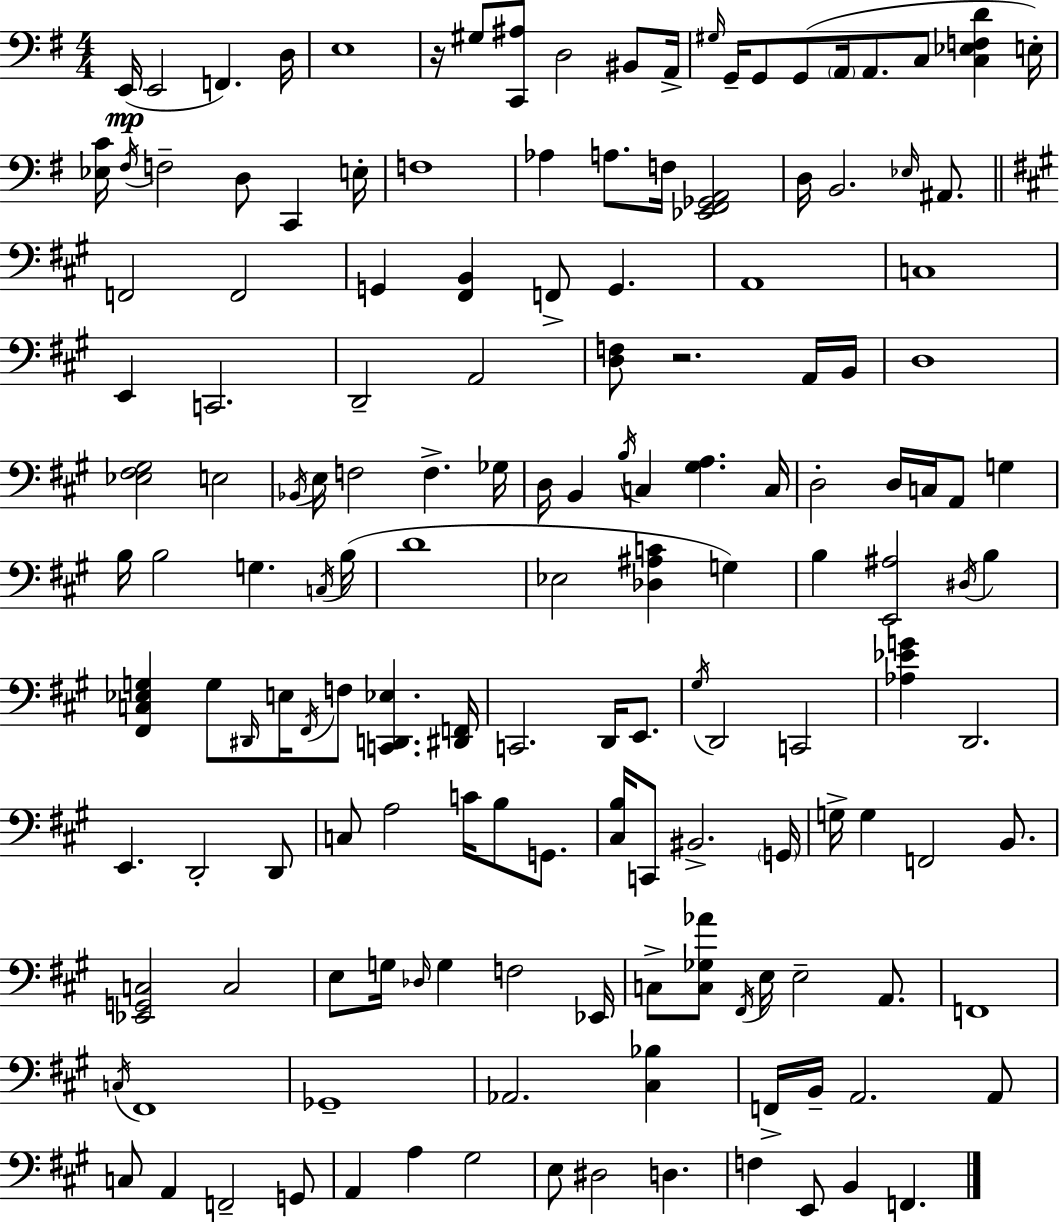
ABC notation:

X:1
T:
M:4/4
L:1/8
K:Em clef=bass
(!mp!E,,/2 E,,4 =F,,3) D,/2 | E,8 | z/2 ^G, [C,,^A,] D,4 ^B,, !accent!=A,,/2 | {^G,/2} !tenuto!=G,,/2 =G,, (=G,, A,,/2 A,,3/2 C, [C,_E,=F,D]2 .=E,/2) |
[_E,C]/2 {/F,/2} !tenuto!=F,4 D, C,,2 .=E,/2 | =F,8 | _A,2 =A,3/2 =F,/2 [_E,,^F,,_G,,=A,,]4 | D,/2 B,,6 {_E,/2} ^A,,3/2 ||
K:A clef=bass
=F,,4 =F,,4 | =G,,2 [F,,B,,]2 !accent!=F,, =G,,3 | A,,8 | =C,8 |
E,,2 =C,,6 | !tenuto!D,,4 A,,4 | [D,=F,] z6 A,,/2 B,,/2 | D,8 |
[_E,F,G,]4 =E,4 | {/_B,,/2} E,/2 =F,4 !accent!=F,3 _G,/2 | D,/2 B,,2 {/B,/2} =C,2 [G,A,]3 =C,/2 | .D,4 D,/2 =C,/2 A,, =G,2 |
B,/2 B,4 =G,3 {/=C,/2} (B,/2 | D8 | _E,4 [_D,^A,=C]2 =G,2) | B,2 [E,,^A,]4 {/^D,/2} B,2 |
[F,,=C,_E,=G,]2 =G, {^D,,/2} =E,/2 {/F,,/2} =F, [=C,,=D,,_E,]3 [^D,,=F,,]/2 | =C,,6 D,,/2 E,,3/2 | {/G,/2} D,,4 =C,,4 | [_A,_E=G]2 D,,6 |
E,,3 .D,,4 D,, | =C, A,4 =C/2 B, =G,,3/2 | [C,B,]/2 =C,, !accent!^B,,6 =G,,/2 | !accent!=G,/2 =G,2 =F,,4 B,,3/2 |
[_E,,=G,,=C,]4 =C,4 | E, =G,/2 {_D,/2} =G,2 =F,4 _E,,/2 | !accent!=C, [=C,_G,_A] {/F,,/2} E,/2 !tenuto!E,4 =A,,3/2 | =F,,8 |
{/=C,/2} F,,8 | !tenuto!_G,,8 | _A,,6 [C,_B,]2 | !accent!=F,,/2 !tenuto!B,,/2 A,,6 A,, |
=C, A,,2 !tenuto!=F,,4 =G,, | A,,2 A,2 G,4 | E, ^D,4 =D,3 | =F,2 E,, B,,2 =F,,3 |]